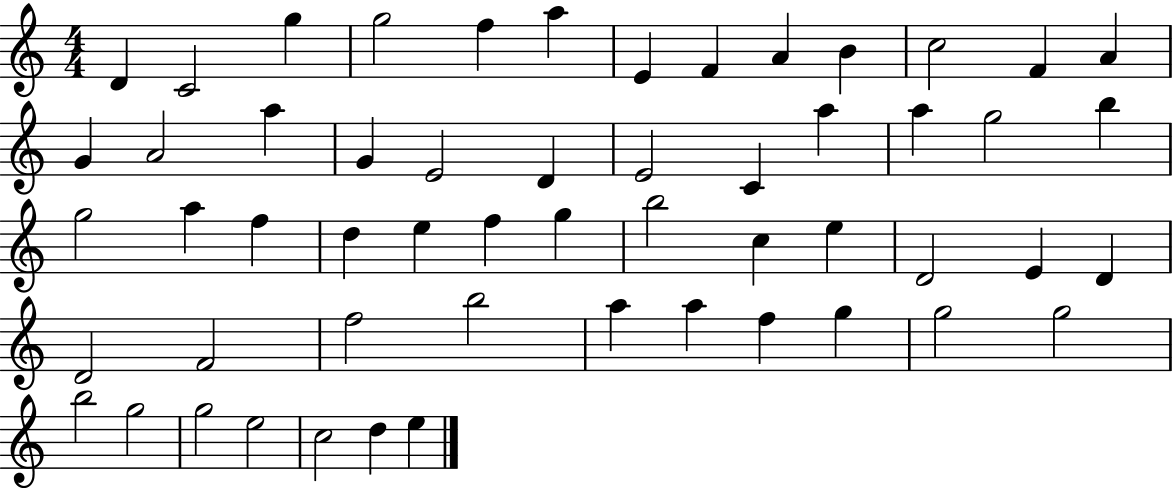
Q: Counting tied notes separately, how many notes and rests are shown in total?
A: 55